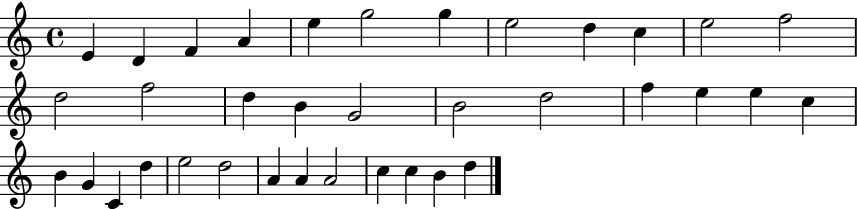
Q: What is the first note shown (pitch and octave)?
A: E4